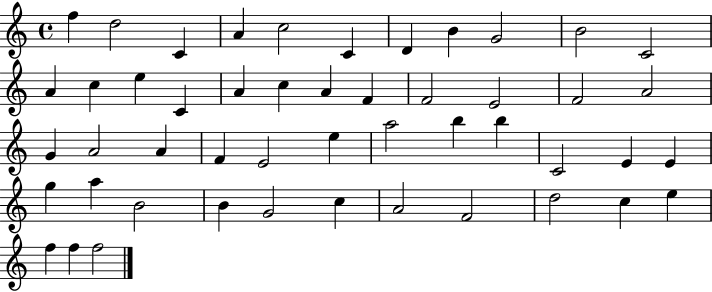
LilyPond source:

{
  \clef treble
  \time 4/4
  \defaultTimeSignature
  \key c \major
  f''4 d''2 c'4 | a'4 c''2 c'4 | d'4 b'4 g'2 | b'2 c'2 | \break a'4 c''4 e''4 c'4 | a'4 c''4 a'4 f'4 | f'2 e'2 | f'2 a'2 | \break g'4 a'2 a'4 | f'4 e'2 e''4 | a''2 b''4 b''4 | c'2 e'4 e'4 | \break g''4 a''4 b'2 | b'4 g'2 c''4 | a'2 f'2 | d''2 c''4 e''4 | \break f''4 f''4 f''2 | \bar "|."
}